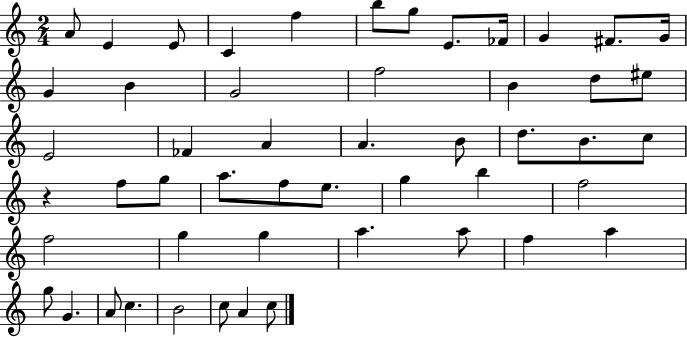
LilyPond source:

{
  \clef treble
  \numericTimeSignature
  \time 2/4
  \key c \major
  a'8 e'4 e'8 | c'4 f''4 | b''8 g''8 e'8. fes'16 | g'4 fis'8. g'16 | \break g'4 b'4 | g'2 | f''2 | b'4 d''8 eis''8 | \break e'2 | fes'4 a'4 | a'4. b'8 | d''8. b'8. c''8 | \break r4 f''8 g''8 | a''8. f''8 e''8. | g''4 b''4 | f''2 | \break f''2 | g''4 g''4 | a''4. a''8 | f''4 a''4 | \break g''8 g'4. | a'8 c''4. | b'2 | c''8 a'4 c''8 | \break \bar "|."
}